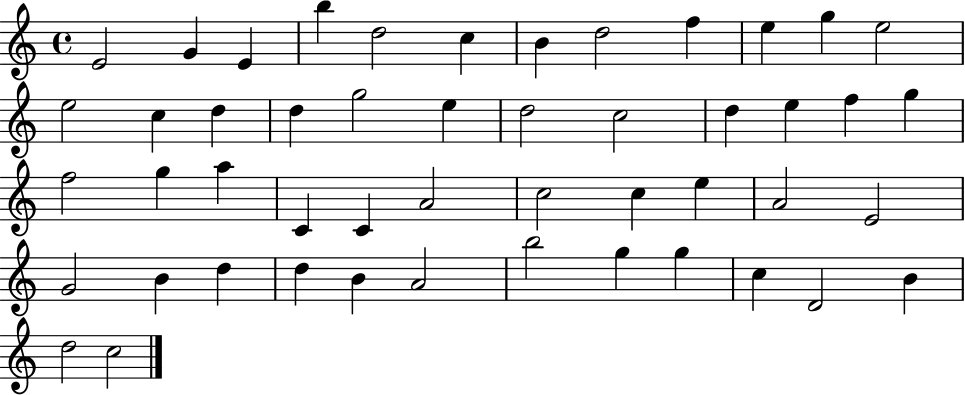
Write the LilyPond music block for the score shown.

{
  \clef treble
  \time 4/4
  \defaultTimeSignature
  \key c \major
  e'2 g'4 e'4 | b''4 d''2 c''4 | b'4 d''2 f''4 | e''4 g''4 e''2 | \break e''2 c''4 d''4 | d''4 g''2 e''4 | d''2 c''2 | d''4 e''4 f''4 g''4 | \break f''2 g''4 a''4 | c'4 c'4 a'2 | c''2 c''4 e''4 | a'2 e'2 | \break g'2 b'4 d''4 | d''4 b'4 a'2 | b''2 g''4 g''4 | c''4 d'2 b'4 | \break d''2 c''2 | \bar "|."
}